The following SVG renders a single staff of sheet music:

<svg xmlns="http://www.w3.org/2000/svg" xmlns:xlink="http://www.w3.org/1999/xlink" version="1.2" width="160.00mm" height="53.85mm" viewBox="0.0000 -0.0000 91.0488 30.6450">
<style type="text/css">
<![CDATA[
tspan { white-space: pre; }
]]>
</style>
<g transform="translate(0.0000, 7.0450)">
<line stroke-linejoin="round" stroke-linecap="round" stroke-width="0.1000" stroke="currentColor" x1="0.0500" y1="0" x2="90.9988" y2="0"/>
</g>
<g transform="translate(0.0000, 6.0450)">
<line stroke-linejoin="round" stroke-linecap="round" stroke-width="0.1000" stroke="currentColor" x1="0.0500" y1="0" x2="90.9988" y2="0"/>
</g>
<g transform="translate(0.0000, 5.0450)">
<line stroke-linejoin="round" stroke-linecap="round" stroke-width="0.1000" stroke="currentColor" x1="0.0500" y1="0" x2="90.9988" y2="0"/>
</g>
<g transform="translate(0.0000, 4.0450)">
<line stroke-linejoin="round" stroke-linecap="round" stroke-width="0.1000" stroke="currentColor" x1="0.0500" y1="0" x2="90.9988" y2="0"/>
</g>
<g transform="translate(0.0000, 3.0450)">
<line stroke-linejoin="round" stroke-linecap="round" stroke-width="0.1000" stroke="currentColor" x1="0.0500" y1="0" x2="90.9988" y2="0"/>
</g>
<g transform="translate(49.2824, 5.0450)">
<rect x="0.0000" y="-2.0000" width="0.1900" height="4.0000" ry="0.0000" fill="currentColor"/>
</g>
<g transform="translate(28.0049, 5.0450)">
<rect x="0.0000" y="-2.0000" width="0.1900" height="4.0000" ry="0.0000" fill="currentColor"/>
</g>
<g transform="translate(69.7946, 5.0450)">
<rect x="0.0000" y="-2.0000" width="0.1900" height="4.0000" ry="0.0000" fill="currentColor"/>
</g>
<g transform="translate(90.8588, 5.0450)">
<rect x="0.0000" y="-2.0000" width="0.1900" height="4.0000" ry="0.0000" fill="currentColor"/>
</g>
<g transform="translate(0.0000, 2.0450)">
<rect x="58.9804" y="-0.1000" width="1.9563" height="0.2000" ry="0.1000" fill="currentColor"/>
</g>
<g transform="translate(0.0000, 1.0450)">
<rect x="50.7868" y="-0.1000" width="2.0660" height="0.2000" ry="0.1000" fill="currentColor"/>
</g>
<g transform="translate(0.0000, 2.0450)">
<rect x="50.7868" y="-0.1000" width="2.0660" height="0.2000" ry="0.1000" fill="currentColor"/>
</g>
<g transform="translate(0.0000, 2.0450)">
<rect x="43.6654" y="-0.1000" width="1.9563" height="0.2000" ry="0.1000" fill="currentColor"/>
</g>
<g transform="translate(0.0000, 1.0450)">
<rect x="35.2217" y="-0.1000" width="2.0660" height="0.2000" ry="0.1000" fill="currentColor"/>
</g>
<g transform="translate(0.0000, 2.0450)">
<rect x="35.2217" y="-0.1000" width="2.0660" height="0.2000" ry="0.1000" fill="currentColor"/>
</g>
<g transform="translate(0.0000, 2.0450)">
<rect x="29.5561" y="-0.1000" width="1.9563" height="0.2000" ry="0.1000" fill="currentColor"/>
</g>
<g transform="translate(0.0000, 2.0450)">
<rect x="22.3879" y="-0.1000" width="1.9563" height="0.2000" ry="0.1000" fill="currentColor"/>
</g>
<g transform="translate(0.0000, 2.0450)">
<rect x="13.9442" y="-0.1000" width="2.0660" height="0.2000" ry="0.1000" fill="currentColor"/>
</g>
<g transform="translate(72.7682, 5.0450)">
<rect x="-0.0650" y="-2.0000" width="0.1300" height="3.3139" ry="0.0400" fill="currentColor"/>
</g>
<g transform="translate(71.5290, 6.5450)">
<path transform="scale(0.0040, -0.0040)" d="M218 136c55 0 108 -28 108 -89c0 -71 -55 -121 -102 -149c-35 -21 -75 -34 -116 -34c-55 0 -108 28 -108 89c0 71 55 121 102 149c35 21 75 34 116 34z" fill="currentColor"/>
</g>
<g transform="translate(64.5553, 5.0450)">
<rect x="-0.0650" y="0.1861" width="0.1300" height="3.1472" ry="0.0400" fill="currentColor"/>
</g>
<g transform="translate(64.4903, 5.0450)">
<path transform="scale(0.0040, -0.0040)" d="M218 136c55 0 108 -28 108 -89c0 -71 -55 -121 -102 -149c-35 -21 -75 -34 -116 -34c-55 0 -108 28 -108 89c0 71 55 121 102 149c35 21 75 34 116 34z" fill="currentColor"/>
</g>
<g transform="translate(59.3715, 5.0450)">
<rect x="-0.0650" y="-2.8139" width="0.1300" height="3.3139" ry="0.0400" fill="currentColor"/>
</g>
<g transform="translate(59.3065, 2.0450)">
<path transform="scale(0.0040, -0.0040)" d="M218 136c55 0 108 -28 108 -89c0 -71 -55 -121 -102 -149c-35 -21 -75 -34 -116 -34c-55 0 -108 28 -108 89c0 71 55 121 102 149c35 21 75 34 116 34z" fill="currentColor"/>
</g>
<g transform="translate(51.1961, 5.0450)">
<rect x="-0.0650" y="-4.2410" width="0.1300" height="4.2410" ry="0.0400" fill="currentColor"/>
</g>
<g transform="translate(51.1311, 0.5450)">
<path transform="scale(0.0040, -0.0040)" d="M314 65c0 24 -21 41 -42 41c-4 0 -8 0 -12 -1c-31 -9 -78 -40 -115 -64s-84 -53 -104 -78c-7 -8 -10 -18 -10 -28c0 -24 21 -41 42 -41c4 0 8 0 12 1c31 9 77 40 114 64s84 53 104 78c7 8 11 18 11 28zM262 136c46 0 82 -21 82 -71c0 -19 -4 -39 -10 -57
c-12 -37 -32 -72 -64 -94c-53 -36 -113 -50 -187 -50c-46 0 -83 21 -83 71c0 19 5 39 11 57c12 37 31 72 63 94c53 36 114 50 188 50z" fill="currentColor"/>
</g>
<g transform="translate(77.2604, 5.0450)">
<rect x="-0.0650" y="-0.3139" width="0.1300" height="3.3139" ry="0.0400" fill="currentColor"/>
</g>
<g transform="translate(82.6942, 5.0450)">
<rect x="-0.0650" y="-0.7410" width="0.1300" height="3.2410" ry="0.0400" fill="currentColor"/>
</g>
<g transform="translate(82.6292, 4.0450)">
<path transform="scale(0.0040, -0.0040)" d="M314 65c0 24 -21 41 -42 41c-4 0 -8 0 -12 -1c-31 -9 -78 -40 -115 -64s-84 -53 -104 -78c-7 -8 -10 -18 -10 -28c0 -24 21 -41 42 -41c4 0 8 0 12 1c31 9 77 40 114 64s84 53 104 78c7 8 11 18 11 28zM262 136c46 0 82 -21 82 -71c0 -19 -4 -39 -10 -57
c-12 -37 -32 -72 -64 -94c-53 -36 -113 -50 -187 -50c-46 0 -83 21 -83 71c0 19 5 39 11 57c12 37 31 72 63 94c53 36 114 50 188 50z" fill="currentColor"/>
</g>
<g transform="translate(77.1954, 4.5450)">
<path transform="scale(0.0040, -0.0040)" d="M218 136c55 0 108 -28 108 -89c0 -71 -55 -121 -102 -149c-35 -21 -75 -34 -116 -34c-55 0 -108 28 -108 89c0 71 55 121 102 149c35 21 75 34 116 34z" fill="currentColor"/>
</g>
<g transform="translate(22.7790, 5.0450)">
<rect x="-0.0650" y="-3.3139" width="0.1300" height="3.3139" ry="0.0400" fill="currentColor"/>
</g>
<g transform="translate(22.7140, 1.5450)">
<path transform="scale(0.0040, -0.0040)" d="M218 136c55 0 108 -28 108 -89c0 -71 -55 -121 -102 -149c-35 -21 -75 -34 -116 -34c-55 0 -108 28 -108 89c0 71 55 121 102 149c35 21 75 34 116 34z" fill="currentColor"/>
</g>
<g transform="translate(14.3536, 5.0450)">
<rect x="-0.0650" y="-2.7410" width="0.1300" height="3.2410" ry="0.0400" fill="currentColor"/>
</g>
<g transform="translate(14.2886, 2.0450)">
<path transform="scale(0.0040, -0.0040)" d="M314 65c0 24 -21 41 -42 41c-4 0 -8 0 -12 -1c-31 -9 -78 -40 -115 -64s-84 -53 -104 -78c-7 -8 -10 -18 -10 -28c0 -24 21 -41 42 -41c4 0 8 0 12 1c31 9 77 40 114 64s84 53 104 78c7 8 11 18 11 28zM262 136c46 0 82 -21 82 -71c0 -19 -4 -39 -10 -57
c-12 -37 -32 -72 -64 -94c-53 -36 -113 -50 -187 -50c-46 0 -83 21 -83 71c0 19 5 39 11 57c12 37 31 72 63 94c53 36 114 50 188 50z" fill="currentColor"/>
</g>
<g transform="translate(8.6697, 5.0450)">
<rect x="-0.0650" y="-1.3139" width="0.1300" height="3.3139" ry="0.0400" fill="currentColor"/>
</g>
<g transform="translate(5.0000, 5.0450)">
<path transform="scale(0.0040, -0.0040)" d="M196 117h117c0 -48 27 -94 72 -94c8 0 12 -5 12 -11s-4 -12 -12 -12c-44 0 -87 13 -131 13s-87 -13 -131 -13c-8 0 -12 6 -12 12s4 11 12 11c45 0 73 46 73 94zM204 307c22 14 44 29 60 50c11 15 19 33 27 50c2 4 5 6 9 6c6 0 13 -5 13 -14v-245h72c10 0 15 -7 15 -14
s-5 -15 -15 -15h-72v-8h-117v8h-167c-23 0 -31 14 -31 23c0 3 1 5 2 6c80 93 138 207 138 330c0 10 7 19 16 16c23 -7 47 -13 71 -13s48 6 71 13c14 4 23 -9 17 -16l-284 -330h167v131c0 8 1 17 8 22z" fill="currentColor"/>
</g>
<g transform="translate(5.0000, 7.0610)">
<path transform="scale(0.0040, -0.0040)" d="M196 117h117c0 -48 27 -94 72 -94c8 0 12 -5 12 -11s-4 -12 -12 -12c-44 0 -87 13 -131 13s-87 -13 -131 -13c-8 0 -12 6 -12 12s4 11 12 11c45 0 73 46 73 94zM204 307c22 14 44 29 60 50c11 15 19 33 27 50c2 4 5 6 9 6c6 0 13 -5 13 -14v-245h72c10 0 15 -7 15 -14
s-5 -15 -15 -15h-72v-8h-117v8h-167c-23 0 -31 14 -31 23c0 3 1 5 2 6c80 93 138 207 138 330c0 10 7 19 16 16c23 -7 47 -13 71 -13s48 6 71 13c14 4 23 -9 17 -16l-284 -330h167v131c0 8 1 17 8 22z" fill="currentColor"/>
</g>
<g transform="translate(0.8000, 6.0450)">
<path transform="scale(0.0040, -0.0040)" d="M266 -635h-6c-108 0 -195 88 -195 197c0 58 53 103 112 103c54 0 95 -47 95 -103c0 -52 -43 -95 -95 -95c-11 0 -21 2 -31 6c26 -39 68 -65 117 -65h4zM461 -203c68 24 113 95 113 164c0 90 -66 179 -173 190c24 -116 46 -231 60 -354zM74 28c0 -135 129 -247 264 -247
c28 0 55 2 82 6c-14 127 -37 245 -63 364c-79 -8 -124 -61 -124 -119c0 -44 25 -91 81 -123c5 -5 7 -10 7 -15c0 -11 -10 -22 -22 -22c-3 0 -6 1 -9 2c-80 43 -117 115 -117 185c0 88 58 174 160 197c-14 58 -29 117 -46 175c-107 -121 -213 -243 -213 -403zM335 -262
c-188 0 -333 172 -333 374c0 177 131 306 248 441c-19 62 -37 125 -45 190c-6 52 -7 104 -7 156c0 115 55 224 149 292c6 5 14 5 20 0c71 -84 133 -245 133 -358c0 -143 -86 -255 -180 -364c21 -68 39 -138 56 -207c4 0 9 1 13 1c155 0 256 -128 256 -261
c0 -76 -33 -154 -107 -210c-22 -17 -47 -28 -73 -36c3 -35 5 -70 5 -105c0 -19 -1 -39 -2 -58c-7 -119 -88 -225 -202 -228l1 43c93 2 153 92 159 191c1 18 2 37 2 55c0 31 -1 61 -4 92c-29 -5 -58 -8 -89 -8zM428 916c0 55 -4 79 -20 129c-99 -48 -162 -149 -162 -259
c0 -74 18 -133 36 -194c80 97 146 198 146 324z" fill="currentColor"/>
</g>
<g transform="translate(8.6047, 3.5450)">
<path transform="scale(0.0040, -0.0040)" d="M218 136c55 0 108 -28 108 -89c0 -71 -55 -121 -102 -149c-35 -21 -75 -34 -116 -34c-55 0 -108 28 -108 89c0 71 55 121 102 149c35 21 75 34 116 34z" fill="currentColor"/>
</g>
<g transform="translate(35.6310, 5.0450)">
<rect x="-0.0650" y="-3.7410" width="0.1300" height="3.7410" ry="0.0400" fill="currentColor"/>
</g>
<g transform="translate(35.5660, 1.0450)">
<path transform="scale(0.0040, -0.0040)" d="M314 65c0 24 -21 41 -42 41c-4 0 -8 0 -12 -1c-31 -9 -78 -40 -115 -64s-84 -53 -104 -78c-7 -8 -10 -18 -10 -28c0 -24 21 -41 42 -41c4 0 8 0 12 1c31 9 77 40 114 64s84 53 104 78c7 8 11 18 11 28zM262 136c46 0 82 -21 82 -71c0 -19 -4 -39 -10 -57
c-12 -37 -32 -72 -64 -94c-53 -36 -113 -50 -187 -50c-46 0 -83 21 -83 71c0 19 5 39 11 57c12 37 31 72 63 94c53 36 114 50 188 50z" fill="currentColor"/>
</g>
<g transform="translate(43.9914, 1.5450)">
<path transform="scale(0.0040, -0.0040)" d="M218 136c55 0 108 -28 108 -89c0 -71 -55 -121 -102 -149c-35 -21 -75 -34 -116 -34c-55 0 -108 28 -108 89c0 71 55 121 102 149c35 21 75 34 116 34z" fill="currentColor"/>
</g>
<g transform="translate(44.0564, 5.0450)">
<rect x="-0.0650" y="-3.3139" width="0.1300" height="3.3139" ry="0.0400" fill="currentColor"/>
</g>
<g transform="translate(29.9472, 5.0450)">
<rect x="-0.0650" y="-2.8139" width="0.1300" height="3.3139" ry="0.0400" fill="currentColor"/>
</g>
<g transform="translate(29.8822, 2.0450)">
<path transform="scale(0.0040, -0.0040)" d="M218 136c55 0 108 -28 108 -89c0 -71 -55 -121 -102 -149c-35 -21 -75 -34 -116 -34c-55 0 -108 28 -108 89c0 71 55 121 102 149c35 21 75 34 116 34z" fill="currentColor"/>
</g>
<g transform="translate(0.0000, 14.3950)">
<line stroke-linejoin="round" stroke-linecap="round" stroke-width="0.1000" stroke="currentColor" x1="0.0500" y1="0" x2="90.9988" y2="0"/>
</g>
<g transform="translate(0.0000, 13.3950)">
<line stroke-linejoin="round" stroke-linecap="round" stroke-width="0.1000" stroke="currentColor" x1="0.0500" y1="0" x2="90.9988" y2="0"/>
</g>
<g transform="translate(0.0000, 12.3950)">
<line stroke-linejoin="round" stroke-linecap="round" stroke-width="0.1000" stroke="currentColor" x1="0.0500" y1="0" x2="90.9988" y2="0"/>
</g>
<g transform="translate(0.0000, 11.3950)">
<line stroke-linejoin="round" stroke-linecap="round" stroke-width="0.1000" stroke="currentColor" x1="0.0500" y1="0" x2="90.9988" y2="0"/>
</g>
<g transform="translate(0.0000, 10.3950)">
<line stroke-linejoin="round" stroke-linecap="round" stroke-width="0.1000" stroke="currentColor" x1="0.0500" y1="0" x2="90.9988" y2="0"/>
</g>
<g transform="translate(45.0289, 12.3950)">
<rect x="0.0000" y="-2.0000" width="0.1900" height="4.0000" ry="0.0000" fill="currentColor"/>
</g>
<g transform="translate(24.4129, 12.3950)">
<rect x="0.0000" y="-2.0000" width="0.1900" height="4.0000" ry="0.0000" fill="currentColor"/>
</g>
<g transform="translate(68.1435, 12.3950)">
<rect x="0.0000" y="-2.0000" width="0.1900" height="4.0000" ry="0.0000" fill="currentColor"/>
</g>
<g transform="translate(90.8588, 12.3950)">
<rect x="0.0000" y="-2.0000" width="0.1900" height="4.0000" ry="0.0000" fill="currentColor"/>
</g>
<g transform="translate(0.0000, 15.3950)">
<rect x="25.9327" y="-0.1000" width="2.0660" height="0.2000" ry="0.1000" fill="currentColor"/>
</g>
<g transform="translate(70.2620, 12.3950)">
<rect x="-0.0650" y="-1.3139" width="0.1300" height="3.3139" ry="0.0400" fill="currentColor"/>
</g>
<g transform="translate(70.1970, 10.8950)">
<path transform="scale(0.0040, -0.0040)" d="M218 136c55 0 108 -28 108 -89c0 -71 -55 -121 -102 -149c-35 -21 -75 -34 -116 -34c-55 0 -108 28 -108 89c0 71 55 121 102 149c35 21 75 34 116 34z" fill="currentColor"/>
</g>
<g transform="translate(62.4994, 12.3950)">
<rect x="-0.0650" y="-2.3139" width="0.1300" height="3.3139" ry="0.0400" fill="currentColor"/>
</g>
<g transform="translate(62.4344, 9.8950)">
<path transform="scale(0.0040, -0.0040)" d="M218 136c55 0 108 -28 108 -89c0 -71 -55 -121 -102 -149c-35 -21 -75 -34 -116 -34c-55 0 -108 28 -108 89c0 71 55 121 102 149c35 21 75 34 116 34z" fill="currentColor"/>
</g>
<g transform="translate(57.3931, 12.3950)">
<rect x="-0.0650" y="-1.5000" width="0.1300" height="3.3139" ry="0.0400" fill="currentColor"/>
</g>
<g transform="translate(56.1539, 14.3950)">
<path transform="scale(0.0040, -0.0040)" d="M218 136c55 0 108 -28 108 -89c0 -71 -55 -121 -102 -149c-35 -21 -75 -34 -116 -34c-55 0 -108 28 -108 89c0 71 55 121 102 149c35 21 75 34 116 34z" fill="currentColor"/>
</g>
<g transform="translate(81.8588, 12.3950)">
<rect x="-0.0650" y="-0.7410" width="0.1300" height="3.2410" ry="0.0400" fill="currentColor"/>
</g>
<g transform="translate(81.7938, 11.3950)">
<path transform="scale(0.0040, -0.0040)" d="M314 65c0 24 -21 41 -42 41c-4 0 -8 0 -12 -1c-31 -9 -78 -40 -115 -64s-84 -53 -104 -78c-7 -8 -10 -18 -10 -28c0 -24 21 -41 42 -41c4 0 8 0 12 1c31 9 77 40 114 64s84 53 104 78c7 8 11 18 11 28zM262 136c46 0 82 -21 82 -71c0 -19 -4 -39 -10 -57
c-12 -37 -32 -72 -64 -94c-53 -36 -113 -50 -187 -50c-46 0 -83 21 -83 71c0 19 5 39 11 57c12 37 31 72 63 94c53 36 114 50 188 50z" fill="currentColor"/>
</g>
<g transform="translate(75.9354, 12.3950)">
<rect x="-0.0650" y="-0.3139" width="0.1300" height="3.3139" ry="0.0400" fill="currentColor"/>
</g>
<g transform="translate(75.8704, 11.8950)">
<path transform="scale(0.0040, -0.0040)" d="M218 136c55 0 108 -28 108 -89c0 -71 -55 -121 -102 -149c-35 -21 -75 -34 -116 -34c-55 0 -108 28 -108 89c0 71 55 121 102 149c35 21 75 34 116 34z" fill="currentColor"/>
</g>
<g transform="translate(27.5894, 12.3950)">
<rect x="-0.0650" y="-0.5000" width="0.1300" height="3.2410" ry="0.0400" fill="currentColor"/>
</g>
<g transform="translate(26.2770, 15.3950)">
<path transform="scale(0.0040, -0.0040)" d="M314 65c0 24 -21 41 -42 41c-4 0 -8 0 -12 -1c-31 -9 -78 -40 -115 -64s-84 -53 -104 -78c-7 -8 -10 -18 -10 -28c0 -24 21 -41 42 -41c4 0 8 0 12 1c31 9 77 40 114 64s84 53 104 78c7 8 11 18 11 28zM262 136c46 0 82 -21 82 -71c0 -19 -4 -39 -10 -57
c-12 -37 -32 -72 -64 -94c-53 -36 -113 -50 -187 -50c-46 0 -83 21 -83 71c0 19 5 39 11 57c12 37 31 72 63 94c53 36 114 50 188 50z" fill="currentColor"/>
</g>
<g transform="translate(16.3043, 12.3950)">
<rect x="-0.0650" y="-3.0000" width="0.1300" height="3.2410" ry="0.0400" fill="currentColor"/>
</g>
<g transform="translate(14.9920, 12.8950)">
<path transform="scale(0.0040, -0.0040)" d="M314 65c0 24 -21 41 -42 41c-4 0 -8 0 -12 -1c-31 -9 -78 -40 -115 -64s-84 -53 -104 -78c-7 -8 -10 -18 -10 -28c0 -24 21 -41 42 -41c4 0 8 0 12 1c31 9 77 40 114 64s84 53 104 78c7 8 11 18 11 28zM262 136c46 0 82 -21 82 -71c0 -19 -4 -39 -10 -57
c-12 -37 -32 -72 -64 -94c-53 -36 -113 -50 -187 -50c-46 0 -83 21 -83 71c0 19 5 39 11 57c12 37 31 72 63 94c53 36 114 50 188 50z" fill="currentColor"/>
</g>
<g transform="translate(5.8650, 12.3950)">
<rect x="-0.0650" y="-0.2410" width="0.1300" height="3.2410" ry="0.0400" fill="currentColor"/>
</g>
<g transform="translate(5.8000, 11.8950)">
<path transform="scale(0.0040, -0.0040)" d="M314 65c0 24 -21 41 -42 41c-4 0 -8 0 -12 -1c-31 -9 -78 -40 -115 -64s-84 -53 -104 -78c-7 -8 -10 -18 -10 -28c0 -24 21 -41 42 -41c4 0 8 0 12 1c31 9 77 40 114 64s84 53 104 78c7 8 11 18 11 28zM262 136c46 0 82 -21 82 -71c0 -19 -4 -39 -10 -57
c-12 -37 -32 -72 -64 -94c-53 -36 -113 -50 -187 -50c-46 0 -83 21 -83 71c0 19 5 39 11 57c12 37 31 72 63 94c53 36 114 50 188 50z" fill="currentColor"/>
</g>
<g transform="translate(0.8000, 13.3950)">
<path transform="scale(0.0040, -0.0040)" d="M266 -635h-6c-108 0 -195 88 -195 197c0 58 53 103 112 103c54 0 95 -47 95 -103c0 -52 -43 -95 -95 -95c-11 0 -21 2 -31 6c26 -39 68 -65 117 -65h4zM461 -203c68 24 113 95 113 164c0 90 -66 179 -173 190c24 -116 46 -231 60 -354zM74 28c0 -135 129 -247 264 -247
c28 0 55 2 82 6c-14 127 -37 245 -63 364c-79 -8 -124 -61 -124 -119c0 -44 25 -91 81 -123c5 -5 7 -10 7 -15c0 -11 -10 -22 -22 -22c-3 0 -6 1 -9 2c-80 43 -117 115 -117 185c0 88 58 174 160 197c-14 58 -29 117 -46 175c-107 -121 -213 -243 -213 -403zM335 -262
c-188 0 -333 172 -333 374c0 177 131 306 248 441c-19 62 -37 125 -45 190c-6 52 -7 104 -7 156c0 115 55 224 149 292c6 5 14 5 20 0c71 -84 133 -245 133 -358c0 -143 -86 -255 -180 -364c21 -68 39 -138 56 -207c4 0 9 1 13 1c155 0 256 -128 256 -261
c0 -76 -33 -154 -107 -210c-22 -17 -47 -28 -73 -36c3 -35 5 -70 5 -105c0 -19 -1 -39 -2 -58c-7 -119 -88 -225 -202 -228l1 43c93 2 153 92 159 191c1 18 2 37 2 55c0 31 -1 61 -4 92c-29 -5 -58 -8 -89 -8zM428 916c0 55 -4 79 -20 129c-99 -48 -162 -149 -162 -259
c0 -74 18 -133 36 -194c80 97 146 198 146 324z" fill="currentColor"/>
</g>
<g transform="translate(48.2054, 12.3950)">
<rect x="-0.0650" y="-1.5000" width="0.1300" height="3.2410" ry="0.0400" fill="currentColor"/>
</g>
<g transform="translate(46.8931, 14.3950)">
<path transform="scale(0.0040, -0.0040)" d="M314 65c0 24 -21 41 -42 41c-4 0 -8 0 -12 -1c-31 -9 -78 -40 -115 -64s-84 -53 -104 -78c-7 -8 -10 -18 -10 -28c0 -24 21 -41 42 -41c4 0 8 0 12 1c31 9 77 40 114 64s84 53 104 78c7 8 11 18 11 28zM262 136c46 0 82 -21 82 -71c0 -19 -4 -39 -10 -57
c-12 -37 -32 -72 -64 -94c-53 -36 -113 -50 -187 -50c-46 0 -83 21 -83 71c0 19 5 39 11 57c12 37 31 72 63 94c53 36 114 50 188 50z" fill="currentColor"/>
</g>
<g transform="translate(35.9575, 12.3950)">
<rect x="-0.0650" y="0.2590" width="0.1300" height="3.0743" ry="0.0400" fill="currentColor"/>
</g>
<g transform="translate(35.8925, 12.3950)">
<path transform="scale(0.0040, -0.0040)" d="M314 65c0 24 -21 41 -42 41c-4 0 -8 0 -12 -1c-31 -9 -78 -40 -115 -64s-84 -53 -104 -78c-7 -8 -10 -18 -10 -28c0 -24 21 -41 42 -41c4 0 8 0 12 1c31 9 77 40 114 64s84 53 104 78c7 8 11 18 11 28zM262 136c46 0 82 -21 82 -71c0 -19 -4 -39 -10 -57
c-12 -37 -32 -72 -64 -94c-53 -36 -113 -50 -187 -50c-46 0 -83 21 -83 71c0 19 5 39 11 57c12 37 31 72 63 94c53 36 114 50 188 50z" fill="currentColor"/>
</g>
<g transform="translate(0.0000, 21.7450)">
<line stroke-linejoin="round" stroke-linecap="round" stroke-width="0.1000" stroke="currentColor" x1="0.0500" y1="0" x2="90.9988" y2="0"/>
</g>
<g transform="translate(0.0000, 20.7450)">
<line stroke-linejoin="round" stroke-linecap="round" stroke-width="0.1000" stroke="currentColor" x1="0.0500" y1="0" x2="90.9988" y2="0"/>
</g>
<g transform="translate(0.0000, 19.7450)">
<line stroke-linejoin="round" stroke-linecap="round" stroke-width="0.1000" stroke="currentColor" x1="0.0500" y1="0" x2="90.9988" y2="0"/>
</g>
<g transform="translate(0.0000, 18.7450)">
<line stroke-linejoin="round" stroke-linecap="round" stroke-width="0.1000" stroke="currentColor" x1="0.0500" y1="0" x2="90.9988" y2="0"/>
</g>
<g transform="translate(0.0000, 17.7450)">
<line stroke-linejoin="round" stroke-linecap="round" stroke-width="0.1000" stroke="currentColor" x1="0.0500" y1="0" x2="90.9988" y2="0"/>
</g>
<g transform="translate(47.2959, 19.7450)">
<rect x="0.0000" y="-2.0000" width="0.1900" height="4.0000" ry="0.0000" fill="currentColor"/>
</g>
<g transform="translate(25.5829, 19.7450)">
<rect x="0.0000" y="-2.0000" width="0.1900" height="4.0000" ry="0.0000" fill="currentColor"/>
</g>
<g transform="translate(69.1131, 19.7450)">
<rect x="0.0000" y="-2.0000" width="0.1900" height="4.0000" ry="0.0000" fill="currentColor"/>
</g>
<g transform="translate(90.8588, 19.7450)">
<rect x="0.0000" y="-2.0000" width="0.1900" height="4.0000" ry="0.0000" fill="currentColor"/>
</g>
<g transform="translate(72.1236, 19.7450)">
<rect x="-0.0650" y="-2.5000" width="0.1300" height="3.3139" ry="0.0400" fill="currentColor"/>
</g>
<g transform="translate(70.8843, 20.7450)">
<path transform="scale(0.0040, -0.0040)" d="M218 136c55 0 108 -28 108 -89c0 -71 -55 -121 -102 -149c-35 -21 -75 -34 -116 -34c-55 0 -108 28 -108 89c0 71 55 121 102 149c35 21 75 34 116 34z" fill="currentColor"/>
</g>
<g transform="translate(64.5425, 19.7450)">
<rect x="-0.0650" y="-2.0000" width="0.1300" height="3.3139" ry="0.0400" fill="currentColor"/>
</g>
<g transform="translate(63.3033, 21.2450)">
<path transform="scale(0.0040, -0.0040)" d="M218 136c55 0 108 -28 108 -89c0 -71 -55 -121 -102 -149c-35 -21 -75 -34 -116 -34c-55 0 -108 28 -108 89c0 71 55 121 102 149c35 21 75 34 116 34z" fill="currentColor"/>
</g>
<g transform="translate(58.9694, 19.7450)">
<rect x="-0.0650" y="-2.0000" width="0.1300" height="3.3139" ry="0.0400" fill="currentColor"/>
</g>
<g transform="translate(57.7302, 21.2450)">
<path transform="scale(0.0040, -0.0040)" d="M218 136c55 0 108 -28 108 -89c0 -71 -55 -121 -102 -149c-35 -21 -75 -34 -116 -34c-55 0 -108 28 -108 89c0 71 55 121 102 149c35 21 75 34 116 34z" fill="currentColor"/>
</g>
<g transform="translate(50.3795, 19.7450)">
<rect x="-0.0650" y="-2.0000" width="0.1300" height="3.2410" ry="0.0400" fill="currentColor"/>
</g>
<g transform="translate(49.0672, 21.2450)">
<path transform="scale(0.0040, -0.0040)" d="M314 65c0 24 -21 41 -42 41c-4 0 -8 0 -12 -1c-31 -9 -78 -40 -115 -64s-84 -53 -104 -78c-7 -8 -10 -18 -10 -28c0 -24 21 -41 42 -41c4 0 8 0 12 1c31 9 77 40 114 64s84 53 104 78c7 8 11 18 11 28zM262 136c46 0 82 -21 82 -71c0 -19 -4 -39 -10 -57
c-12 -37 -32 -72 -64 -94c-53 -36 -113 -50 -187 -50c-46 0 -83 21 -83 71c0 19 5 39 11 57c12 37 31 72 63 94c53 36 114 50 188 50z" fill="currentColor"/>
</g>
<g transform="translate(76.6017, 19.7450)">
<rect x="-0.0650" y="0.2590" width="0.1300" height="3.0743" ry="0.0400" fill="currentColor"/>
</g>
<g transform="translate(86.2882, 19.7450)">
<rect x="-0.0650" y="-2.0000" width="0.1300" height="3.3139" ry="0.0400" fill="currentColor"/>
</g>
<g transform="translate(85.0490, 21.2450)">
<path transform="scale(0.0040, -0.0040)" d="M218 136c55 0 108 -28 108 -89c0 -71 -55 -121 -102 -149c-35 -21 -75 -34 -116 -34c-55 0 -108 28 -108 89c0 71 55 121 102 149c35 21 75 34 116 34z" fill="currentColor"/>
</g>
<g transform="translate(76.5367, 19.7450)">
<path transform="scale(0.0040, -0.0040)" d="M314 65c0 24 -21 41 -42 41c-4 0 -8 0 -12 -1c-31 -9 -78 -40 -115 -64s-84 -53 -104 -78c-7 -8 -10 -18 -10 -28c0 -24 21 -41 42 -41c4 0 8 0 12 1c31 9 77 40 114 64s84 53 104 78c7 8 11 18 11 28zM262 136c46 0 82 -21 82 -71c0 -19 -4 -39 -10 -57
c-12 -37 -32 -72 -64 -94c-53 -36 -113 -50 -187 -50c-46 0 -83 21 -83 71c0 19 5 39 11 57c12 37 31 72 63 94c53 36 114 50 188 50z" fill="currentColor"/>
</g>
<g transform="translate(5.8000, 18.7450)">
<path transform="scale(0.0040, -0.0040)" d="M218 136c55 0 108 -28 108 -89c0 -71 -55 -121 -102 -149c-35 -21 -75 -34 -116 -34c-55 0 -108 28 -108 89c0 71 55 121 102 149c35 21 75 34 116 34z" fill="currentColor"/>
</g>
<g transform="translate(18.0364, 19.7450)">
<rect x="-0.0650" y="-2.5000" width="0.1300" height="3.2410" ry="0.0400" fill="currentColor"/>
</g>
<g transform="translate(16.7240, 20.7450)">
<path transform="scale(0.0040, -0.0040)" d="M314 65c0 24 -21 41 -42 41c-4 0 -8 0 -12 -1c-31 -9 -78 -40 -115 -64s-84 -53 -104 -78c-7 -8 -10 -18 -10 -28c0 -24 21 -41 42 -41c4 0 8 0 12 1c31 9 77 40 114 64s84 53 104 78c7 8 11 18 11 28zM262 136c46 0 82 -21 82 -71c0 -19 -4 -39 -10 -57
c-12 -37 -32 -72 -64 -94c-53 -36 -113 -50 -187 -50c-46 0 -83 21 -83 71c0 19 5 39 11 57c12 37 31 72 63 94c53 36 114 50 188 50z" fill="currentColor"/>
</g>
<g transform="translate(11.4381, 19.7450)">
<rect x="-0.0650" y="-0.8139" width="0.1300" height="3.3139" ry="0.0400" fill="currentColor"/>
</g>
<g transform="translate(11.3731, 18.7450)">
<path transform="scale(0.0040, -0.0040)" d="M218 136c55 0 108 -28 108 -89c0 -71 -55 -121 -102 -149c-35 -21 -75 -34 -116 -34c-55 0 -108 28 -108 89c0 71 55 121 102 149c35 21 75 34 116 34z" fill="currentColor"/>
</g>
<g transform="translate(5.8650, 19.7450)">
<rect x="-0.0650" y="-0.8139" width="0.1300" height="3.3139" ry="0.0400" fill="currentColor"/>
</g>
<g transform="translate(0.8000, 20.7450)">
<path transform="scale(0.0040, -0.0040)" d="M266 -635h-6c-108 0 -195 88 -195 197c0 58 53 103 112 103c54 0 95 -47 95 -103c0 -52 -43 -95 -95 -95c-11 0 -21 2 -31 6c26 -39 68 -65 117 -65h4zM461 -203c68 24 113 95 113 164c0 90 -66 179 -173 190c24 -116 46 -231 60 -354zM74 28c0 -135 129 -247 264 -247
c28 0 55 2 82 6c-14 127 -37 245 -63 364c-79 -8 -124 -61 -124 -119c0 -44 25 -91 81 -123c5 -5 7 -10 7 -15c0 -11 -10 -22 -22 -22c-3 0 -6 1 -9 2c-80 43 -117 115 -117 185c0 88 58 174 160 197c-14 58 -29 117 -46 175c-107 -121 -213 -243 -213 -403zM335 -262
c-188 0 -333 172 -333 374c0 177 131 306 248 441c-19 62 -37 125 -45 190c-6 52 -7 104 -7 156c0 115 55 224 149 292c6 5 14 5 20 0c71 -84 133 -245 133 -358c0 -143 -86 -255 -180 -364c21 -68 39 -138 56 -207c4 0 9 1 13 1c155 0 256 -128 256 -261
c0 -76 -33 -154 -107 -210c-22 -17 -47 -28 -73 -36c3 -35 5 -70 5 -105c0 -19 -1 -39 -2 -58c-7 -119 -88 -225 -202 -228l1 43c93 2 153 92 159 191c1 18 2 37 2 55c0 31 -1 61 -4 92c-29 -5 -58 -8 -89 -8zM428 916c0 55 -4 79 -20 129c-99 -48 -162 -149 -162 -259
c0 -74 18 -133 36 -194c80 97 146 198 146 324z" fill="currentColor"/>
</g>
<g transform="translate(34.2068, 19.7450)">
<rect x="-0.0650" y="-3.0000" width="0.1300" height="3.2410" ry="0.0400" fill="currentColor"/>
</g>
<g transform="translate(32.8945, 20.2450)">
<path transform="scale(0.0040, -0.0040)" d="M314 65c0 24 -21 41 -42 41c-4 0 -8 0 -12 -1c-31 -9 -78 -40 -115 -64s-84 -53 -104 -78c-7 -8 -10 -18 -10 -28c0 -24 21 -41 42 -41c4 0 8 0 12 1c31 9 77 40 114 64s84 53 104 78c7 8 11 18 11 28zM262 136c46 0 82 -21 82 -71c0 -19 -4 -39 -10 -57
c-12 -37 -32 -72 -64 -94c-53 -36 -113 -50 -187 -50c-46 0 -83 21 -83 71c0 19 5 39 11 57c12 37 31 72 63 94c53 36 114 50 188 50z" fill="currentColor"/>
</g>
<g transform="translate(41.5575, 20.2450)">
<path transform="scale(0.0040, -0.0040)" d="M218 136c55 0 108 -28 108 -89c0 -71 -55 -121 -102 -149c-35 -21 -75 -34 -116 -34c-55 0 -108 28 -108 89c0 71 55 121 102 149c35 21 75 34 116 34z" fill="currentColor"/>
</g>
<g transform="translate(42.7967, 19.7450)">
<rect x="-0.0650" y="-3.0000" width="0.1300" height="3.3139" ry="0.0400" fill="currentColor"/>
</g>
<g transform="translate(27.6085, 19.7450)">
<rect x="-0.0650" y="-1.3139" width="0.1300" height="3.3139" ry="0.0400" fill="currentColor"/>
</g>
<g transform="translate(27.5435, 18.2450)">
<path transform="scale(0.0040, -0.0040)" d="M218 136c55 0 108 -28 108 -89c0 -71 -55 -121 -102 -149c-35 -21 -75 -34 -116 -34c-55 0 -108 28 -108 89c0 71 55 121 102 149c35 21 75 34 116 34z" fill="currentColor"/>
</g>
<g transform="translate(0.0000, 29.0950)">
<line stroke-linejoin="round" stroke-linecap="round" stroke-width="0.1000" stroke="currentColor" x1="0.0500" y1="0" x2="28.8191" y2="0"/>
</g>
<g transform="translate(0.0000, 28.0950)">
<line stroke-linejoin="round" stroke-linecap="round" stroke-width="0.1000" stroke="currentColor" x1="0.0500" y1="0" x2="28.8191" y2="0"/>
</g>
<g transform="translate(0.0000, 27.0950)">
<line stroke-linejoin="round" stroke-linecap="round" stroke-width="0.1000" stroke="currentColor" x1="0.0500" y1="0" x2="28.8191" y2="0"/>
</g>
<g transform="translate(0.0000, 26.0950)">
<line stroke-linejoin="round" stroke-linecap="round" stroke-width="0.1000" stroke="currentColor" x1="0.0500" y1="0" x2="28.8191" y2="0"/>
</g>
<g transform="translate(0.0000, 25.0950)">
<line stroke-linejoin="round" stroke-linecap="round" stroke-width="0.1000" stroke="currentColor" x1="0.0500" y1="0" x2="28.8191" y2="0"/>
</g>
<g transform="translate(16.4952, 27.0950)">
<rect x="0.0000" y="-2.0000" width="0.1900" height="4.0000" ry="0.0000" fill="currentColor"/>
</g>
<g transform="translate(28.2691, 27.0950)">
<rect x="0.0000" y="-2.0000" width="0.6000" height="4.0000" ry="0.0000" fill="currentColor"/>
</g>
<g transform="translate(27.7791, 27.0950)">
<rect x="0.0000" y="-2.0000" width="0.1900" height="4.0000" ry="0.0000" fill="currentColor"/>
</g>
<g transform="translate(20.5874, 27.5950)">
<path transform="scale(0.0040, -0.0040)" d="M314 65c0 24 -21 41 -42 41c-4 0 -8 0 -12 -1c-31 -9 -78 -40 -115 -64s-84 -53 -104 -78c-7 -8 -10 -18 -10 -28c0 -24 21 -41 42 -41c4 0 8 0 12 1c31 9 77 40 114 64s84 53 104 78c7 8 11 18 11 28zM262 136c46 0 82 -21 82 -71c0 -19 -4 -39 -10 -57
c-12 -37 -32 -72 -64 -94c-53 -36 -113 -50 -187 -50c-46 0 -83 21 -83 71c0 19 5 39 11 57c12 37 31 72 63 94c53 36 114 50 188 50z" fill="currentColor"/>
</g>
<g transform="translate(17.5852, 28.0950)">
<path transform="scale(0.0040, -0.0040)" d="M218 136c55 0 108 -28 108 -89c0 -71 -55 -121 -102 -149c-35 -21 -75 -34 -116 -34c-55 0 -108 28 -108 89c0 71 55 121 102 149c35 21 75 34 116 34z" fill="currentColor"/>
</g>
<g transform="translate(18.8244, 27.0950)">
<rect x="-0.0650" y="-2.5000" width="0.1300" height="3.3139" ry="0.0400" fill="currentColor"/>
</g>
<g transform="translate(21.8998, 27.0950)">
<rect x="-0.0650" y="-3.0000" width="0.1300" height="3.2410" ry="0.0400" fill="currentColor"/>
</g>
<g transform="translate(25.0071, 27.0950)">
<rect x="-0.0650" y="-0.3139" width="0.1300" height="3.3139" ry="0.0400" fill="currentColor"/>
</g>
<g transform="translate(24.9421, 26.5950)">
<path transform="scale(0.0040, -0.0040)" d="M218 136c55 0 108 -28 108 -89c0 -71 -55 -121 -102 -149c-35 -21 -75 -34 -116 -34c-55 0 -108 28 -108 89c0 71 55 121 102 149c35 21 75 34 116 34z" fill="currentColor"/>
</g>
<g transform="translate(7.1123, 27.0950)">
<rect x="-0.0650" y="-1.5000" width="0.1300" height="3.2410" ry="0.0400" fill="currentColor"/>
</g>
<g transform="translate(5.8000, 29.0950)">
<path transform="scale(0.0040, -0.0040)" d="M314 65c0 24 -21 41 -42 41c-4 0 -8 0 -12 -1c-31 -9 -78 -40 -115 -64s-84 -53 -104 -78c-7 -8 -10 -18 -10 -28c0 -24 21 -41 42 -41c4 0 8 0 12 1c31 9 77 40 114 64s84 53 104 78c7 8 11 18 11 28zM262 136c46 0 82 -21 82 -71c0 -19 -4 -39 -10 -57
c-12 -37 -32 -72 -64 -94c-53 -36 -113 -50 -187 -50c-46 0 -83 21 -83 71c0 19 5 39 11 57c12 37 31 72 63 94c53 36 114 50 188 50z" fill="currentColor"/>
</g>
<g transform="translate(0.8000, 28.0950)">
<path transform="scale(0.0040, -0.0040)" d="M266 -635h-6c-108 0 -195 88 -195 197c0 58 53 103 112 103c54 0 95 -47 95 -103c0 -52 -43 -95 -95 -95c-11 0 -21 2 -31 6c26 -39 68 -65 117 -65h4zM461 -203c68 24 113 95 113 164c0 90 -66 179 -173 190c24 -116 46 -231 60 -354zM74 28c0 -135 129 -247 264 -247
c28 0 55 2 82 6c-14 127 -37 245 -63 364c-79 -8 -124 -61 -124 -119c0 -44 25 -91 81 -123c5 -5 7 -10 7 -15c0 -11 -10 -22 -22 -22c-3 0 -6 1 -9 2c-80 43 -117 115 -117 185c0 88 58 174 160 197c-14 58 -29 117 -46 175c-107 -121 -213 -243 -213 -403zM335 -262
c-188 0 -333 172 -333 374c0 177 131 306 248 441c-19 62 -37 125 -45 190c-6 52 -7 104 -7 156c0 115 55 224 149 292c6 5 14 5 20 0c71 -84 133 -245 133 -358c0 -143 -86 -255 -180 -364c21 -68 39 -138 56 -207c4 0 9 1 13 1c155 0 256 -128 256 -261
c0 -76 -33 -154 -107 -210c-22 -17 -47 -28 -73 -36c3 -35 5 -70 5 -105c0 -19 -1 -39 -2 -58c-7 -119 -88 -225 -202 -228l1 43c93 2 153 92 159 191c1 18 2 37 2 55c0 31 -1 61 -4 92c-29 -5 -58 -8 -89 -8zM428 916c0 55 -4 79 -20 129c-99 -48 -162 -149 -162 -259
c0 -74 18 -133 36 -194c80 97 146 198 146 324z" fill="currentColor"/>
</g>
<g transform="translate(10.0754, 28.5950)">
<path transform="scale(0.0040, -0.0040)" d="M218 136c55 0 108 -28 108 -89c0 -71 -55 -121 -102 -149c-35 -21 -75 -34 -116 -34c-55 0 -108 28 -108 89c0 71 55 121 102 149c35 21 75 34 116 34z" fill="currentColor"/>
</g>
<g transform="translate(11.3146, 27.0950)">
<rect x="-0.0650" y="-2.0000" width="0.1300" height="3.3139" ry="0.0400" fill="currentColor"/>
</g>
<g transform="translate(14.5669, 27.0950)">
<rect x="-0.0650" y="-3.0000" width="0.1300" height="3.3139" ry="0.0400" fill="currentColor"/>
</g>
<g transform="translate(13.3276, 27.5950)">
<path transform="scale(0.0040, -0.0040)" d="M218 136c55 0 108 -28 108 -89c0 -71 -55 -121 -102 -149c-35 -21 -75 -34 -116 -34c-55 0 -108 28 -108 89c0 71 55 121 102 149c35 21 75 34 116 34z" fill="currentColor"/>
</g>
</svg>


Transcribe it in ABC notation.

X:1
T:
M:4/4
L:1/8
K:C
e2 a4 b2 | a2 c'4 b2 | d'4 a2 B2 | F2 c2 d4 |
c4 A4 | C4 B4 | E4 E2 g2 | e2 c2 d4 |
d2 d2 G4 | e2 A4 A2 | F4 F2 F2 | G2 B4 F2 |
E4 F2 A2 | G2 A4 c2 |]